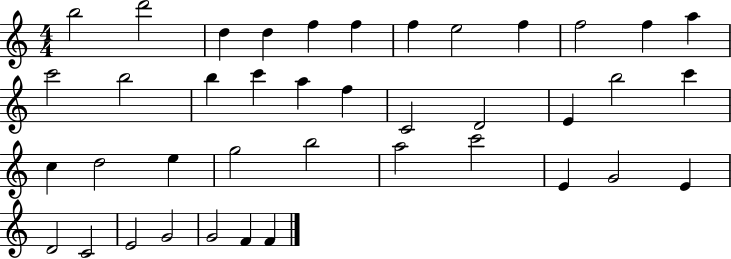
X:1
T:
M:4/4
L:1/8
K:C
b4 d'4 | d2 d2 f2 f2 | f2 e4 f2 | f4 f2 a2 |
c'4 b4 | b2 c'2 a2 f2 | C4 D4 | E2 b4 c'2 |
c2 d4 e2 | g4 b4 | a4 c'4 | E2 G4 E2 |
D4 C4 | E4 G4 | G4 F2 F2 |]